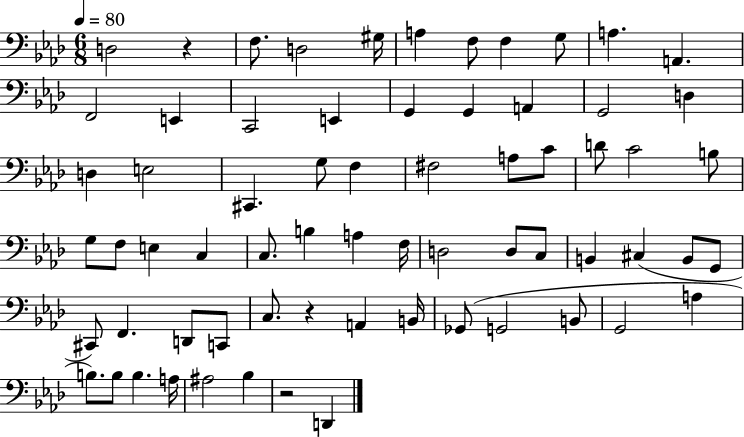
X:1
T:
M:6/8
L:1/8
Q:1/4=80
K:Ab clef=bass
=D,4 z2 | F,3/2 =D,4 ^G,/2 | =A,2 F, F,2 G, | =A,3 =A,,3 |
F,,4 =E,,2 | C,,4 =E,,2 | G,,2 G,,2 =A,,2 | G,,4 =D,2 |
=D,2 =E,4 | ^C,,3 G, F,2 | ^F,4 =A, C | =D C4 =B, |
G, F, =E,2 C,2 | C,3/2 =B,2 =A,2 F,/2 | =D,4 =D, C, | =B,,2 (^C,2 =B,, G,, |
^C,,) F,,3 =D,, =C,, | C,3/2 z2 =A,,2 =B,,/2 | (_G,, =G,,4 =B,, | G,,4 =A,2 |
=B,3/2) =B, =B,3 =A,/2 | ^A,4 B,2 | z4 =D,,2 |]